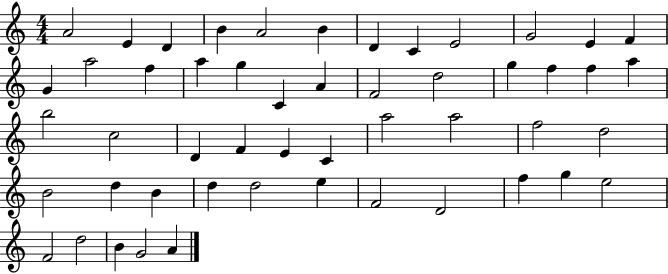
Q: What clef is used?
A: treble